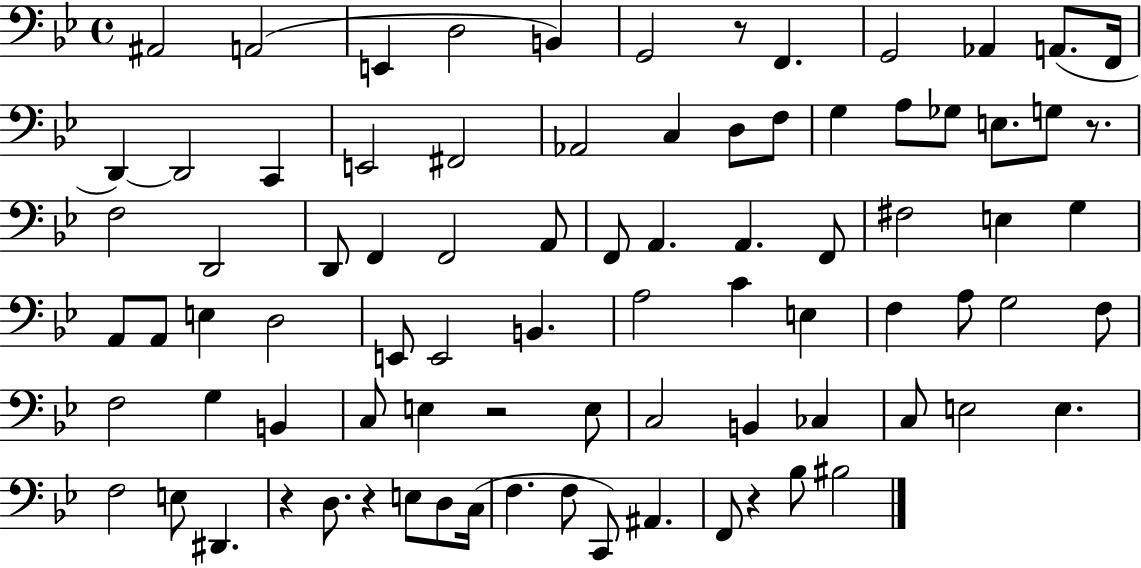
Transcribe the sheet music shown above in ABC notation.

X:1
T:
M:C
L:1/8
K:Bb clef=bass
^A,,4 (=A,,4 | =E,,2 D,4 =B,,2) | G,,4 z F,,3 | G,,4 _A,,2 (=A,,3/2 F,,/2 |
D,,2-) D,,4 C,,2 | =E,,4 ^F,,4 | _A,,4 C,2 D, F, | G,2 A, _G, =E,3/2 =G, z3/2 |
F,4 D,,4 | D,, F,,2 F,,4 A,, | F,, A,,3 A,,3 F,, | ^F,4 =E,2 G,2 |
A,, A,, =E,2 D,4 | =E,, =E,,4 =B,,3 | A,4 C2 =E,2 | F,2 A, G,4 F, |
F,4 G,2 =B,,2 | C, =E,2 z4 =E, | C,4 =B,,2 _C,2 | C, =E,4 =E,3 |
F,4 =E, ^D,,3 | z2 D,3/2 z2 =E, D, (C,/2 | F,3 F, C,,) ^A,,3 | F,, z2 B, ^B,4 |]